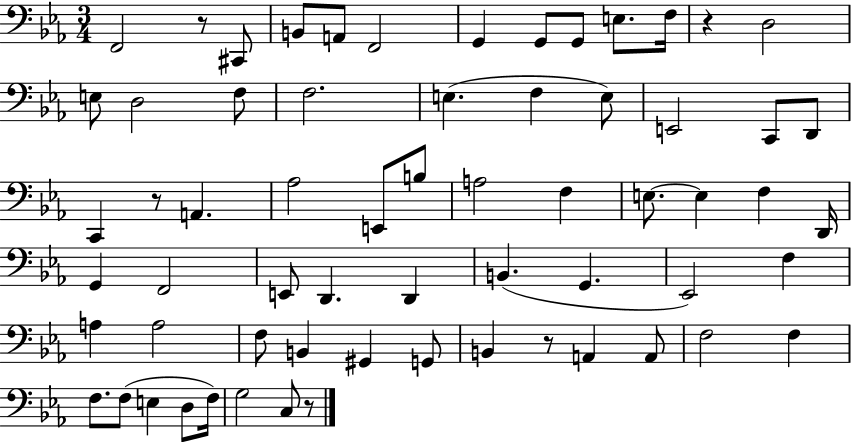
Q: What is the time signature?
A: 3/4